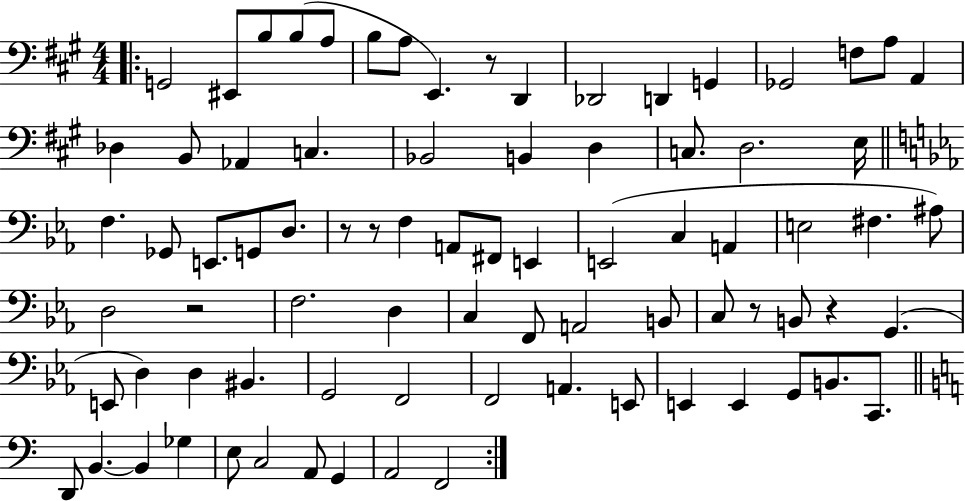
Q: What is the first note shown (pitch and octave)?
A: G2